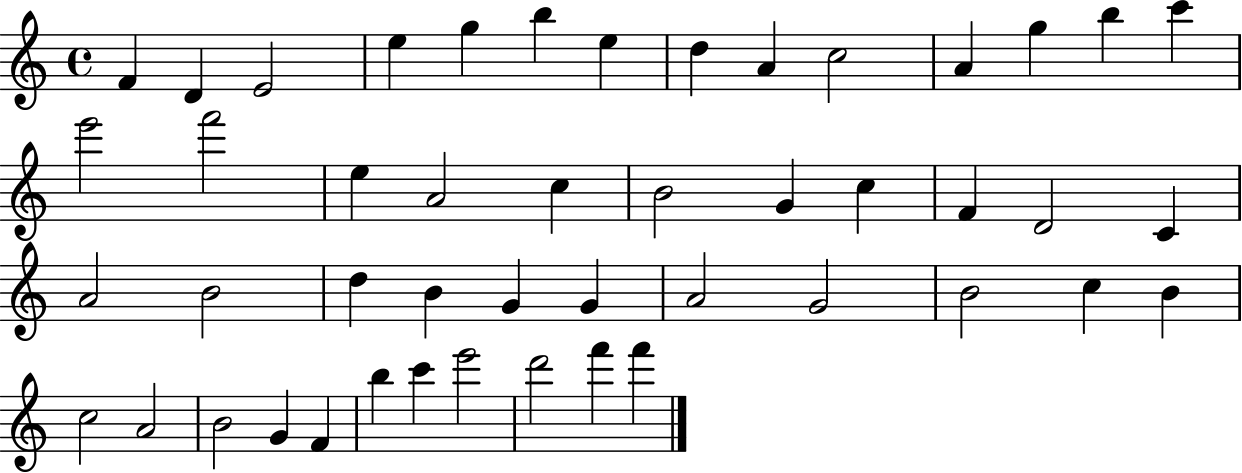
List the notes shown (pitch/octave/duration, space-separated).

F4/q D4/q E4/h E5/q G5/q B5/q E5/q D5/q A4/q C5/h A4/q G5/q B5/q C6/q E6/h F6/h E5/q A4/h C5/q B4/h G4/q C5/q F4/q D4/h C4/q A4/h B4/h D5/q B4/q G4/q G4/q A4/h G4/h B4/h C5/q B4/q C5/h A4/h B4/h G4/q F4/q B5/q C6/q E6/h D6/h F6/q F6/q